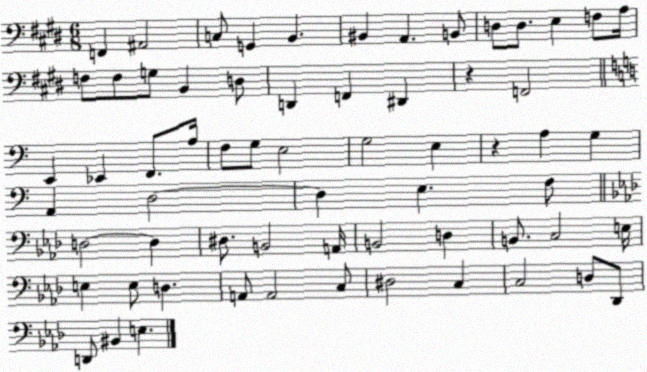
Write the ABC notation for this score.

X:1
T:
M:6/8
L:1/8
K:E clef=bass
=F,,2 ^A,,4 | =C, =G,,2 B,,3 | ^B,,2 A,,3 =B,, | =D, =D,3/2 E,2 =F, A,/2 |
=F, =F, =G, B,,2 =D, | =D,,2 =F,,2 ^D,,2 | z2 =F,,4 ||
K:C clef=bass
E,,2 _E,,2 F,,3/2 A,/2 | F, G, E,4 | G,4 E,2 | z2 A,2 G,2 |
A,,2 D,4- | D,2 E,3 F, ||
K:Fm clef=bass
=D,4- =D,2 | ^D,3/2 =B,,4 =A,,/2 | =B,,4 =D,2 | =B,,3/2 C,4 =E,/2 |
=E,2 =E, =D,3 | =A,, =A,,4 C, | ^D,4 C,2 | C,4 =D, _D,, |
=D,, ^B,,2 =E,3 |]